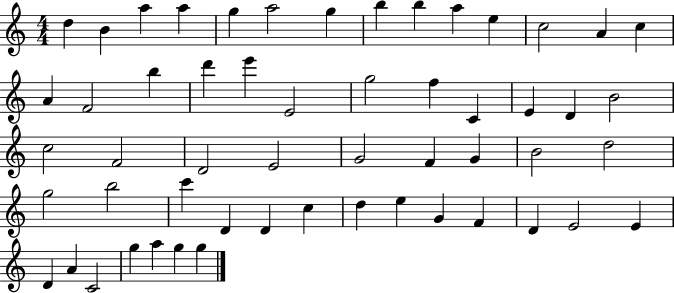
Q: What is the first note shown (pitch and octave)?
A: D5